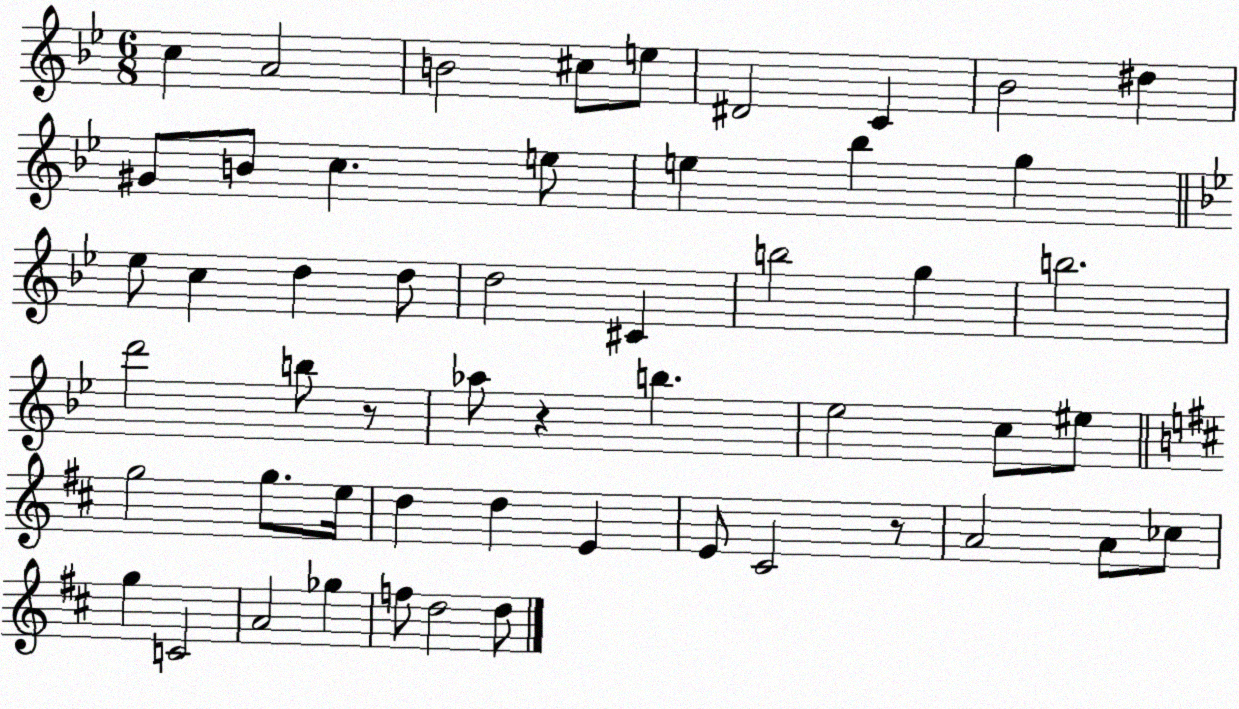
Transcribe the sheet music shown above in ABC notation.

X:1
T:
M:6/8
L:1/8
K:Bb
c2 A4 | =B4 ^c =e | ^D4 C2 | B4 ^d2 |
^G =B c3 =e | =e2 b2 g2 ||
K:Bb
e c2 d2 d | d4 ^C2 | =b4 g2 | =b6 |
d'4 =b z | _a z2 =b3 | e4 c ^e ||
K:Bm
g4 g3/2 e/2 | d2 d2 E2 | E C4 z | A4 A _c |
g2 =C4 | A4 _g2 | =f d4 d |]